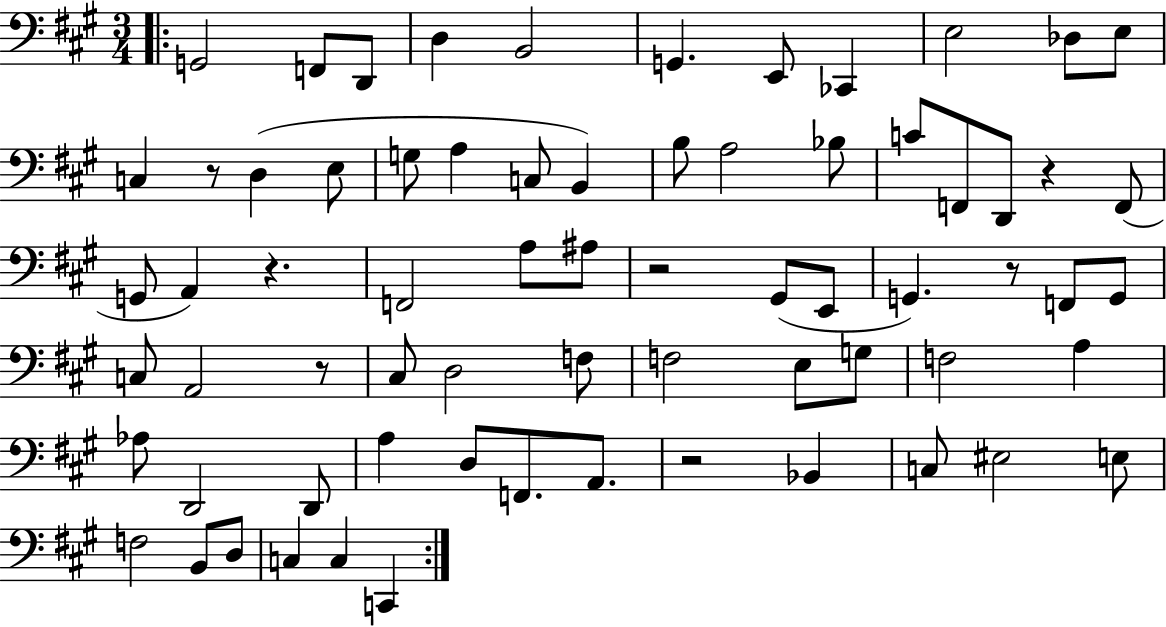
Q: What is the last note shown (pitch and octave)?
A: C2